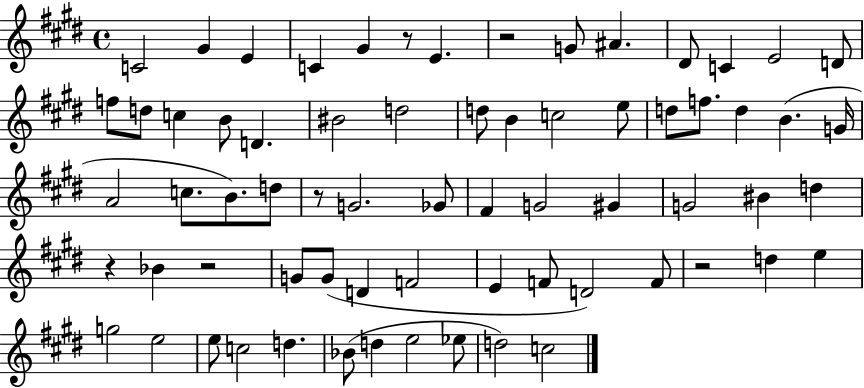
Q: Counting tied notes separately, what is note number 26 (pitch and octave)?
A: D5